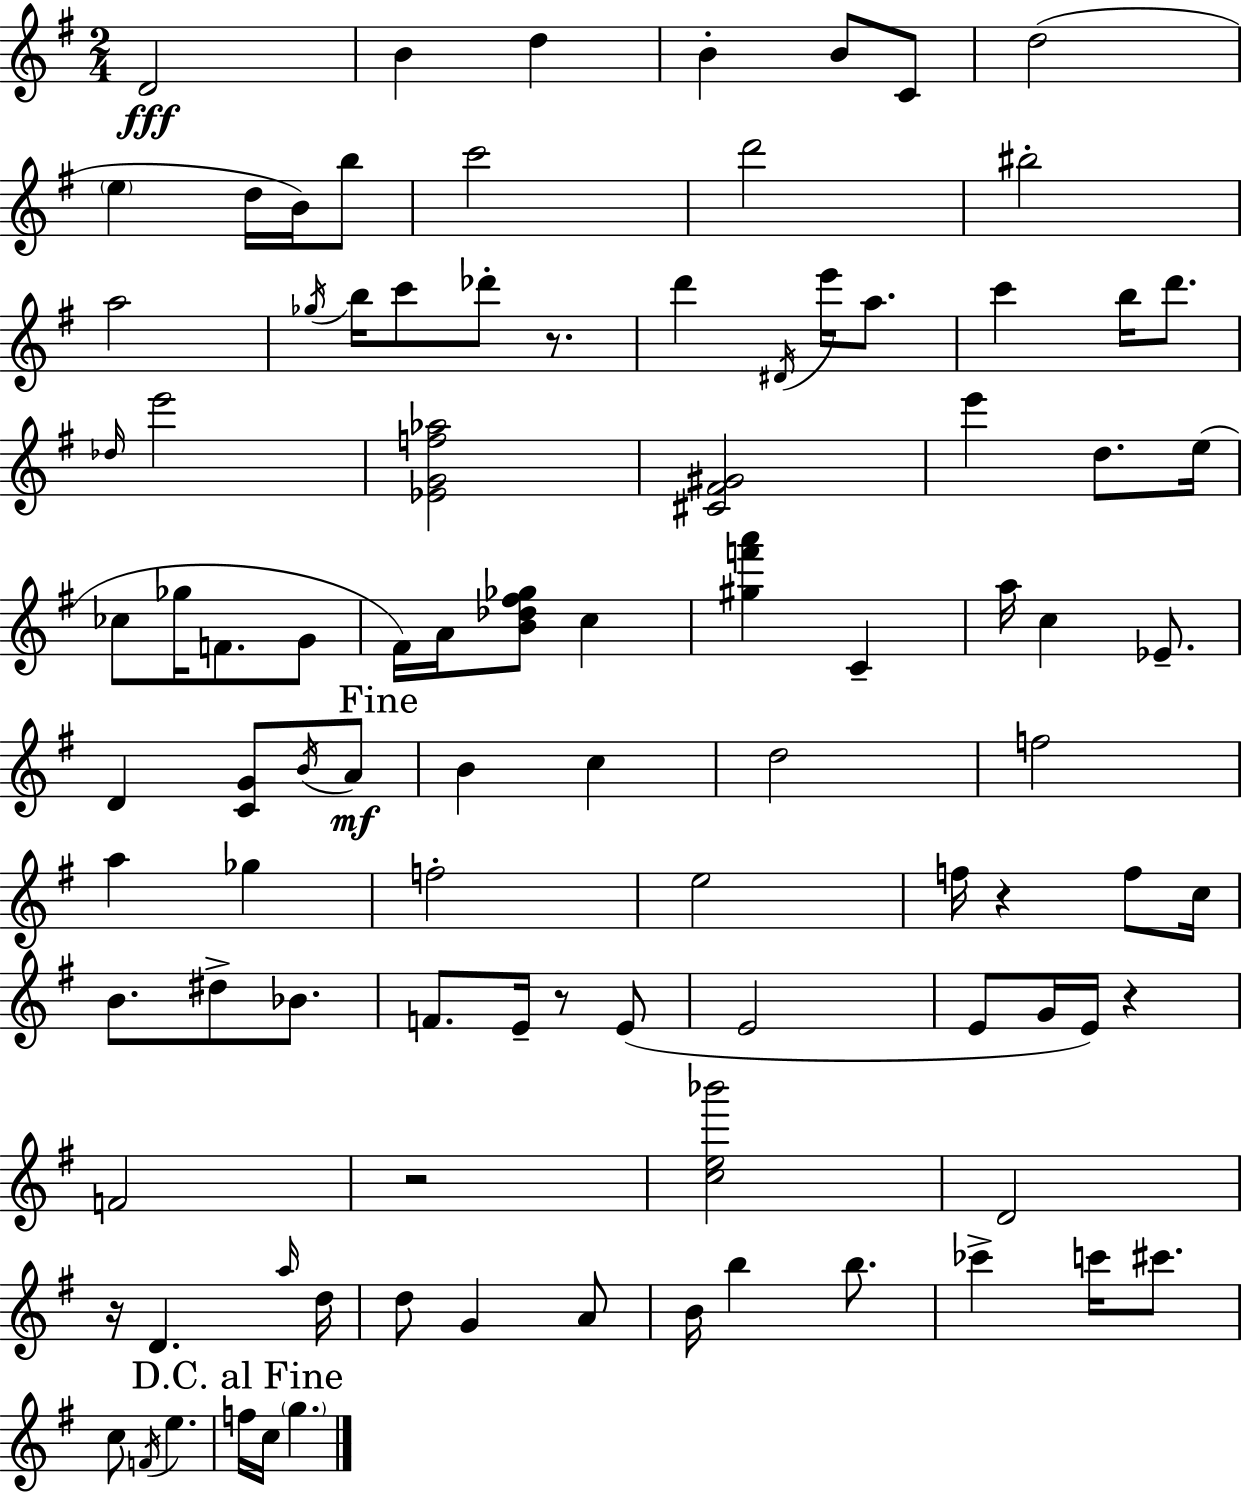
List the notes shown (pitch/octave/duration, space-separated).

D4/h B4/q D5/q B4/q B4/e C4/e D5/h E5/q D5/s B4/s B5/e C6/h D6/h B#5/h A5/h {Gb5/s} B5/s C6/e Db6/e R/e. D6/q {D#4/s} E6/s A5/e. C6/q B5/s D6/e. {Db5/s} E6/h [Eb4,G4,F5,Ab5]/h [C#4,F#4,G#4]/h E6/q D5/e. E5/s Cb5/e Gb5/s F4/e. G4/e F#4/s A4/s [B4,Db5,F#5,Gb5]/e C5/q [G#5,F6,A6]/q C4/q A5/s C5/q Eb4/e. D4/q [C4,G4]/e {B4/s} A4/e B4/q C5/q D5/h F5/h A5/q Gb5/q F5/h E5/h F5/s R/q F5/e C5/s B4/e. D#5/e Bb4/e. F4/e. E4/s R/e E4/e E4/h E4/e G4/s E4/s R/q F4/h R/h [C5,E5,Bb6]/h D4/h R/s D4/q. {A5/s} D5/s D5/e G4/q A4/e B4/s B5/q B5/e. Cb6/q C6/s C#6/e. C5/e {F4/s} E5/q. F5/s C5/s G5/q.